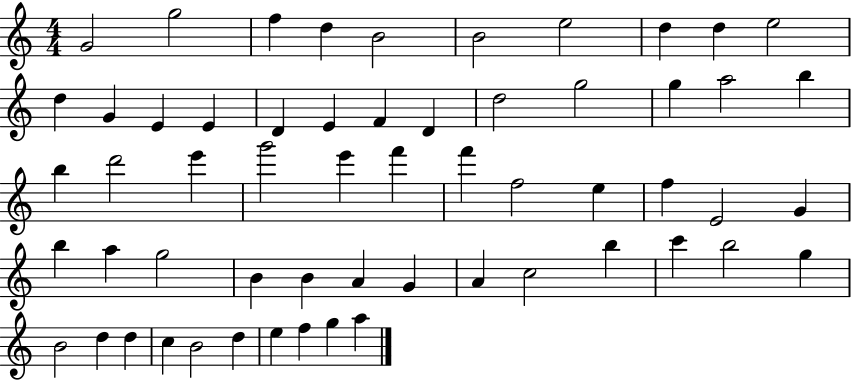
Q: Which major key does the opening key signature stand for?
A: C major